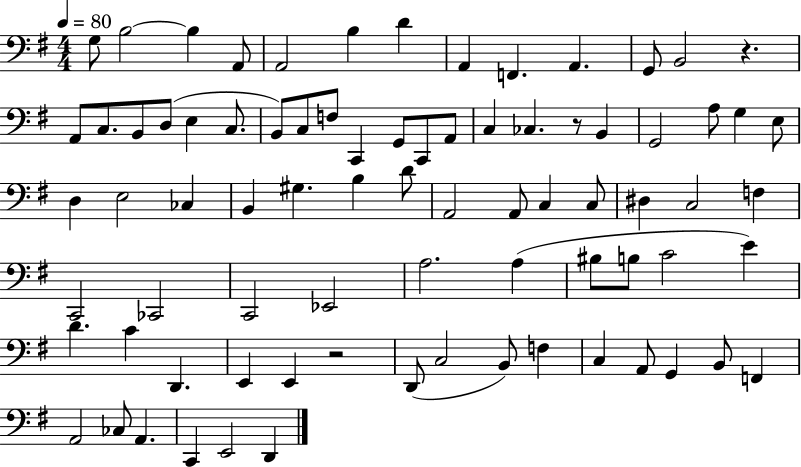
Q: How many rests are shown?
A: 3